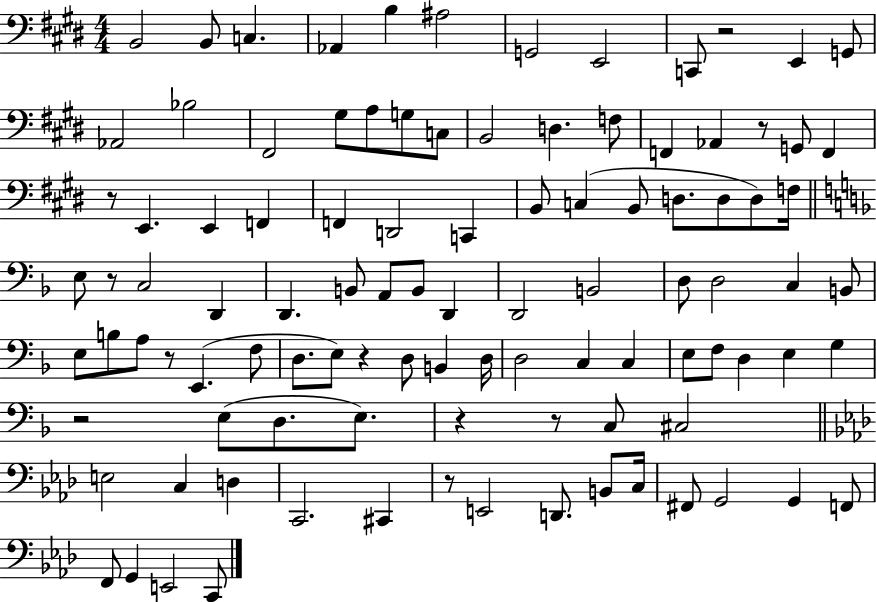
X:1
T:
M:4/4
L:1/8
K:E clef=bass
B,,4 B,, =C,3 | _A,,2 B,2 ^A,4 | =G,,4 E,,4 | =C,, z4 E,,2 =G,, |
_A,,4 _B,4 | F,,4 G, A, =G, =C, | B,,4 =D,3 =F, | =F,,2 _A,,2 z =G,, =F,,2 |
z E,,3 E,,2 =F,,2 | =F,,2 =D,,4 =C,,2 | B,, (=C,2 B,, =D,3/2 =D, =D,) =F,/2 ||
K:F clef=bass
E, z C,4 D,,2 | D,,3 =B,, A,, =B,, D,,2 | D,,4 =B,,4 | D, D,4 C,2 =B,, |
E, =B, A, z (E,,3 F, | D,3/2 E,) z2 D, =B,,2 D,/2 | D,4 C,2 C,2 | E, F, D,2 E,2 G,2 |
z4 (E, D,3/2 E,3/2) | z2 z C, ^C,4 ||
K:Fm clef=bass
=E,4 C,2 =D,2 | C,,6 ^C,,2 | z =E,,4 =D,,3/2 =B,, C,/2 | ^F,, G,,4 G,,2 =F,, |
F,, G,,2 =E,,4 C,, |]